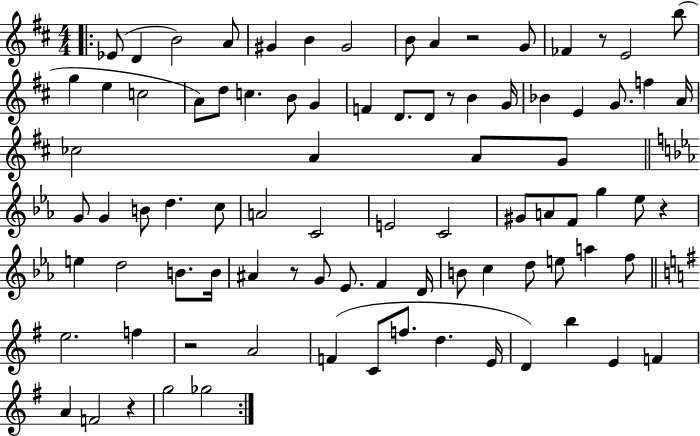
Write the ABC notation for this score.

X:1
T:
M:4/4
L:1/8
K:D
|: (_E D2 B4) A | ^G2 B2 ^G4 | B A2 z4 G | _F2 z E4 (b |
g2 e2 =c4 | A) d =c3 B G2 | =F2 D3/2 D z B2 G/2 | _B2 E2 G3/2 =f2 A/2 |
_c4 A2 A G ||
K:Cm
G G2 =B d3 c | =A4 C4 | =E4 C4 | ^G =A F =g2 e z2 |
=e2 d4 =B3/2 =B/2 | ^A2 z G E3/2 F2 D/2 | =B c2 d =e =a2 f ||
K:G
e6 =f2 | z4 A4 | (=F2 C =f3/2 d3 E/2 | D2) b2 E2 =F2 |
A2 =F4 z2 | g4 _g4 :|